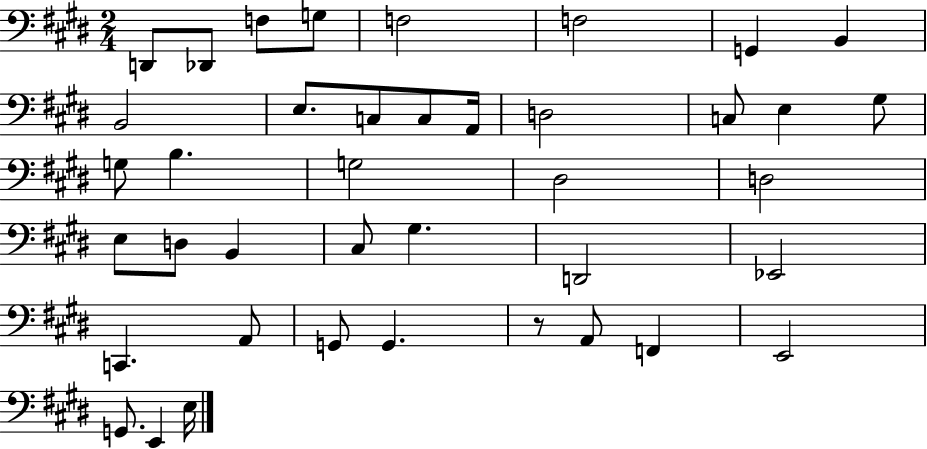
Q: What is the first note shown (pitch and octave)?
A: D2